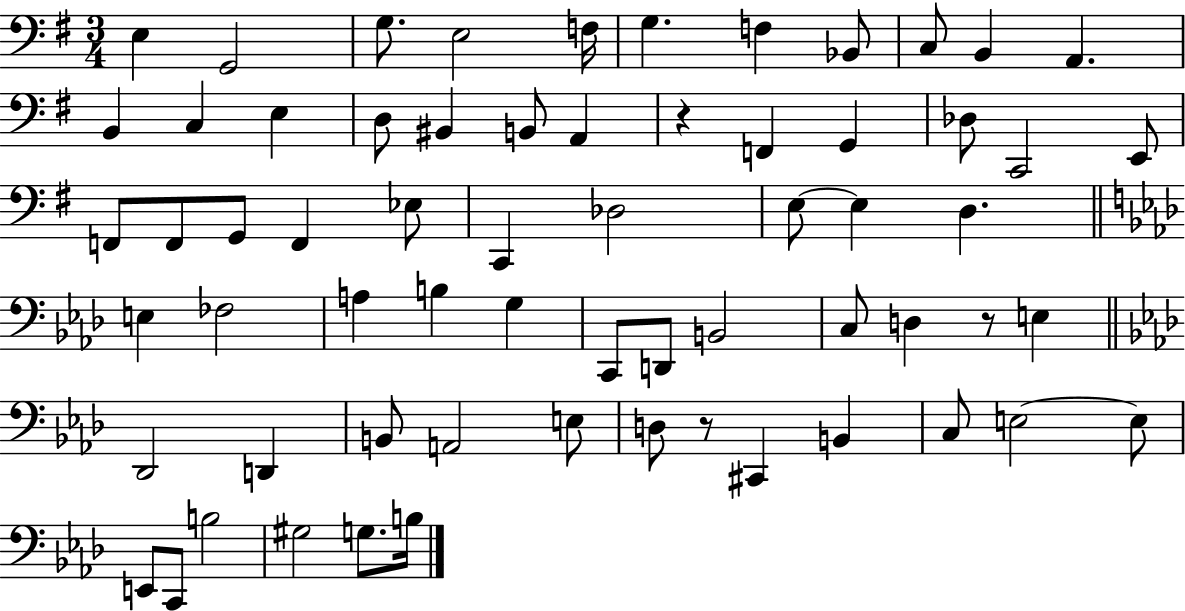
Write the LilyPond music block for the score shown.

{
  \clef bass
  \numericTimeSignature
  \time 3/4
  \key g \major
  e4 g,2 | g8. e2 f16 | g4. f4 bes,8 | c8 b,4 a,4. | \break b,4 c4 e4 | d8 bis,4 b,8 a,4 | r4 f,4 g,4 | des8 c,2 e,8 | \break f,8 f,8 g,8 f,4 ees8 | c,4 des2 | e8~ e4 d4. | \bar "||" \break \key aes \major e4 fes2 | a4 b4 g4 | c,8 d,8 b,2 | c8 d4 r8 e4 | \break \bar "||" \break \key aes \major des,2 d,4 | b,8 a,2 e8 | d8 r8 cis,4 b,4 | c8 e2~ e8 | \break e,8 c,8 b2 | gis2 g8. b16 | \bar "|."
}